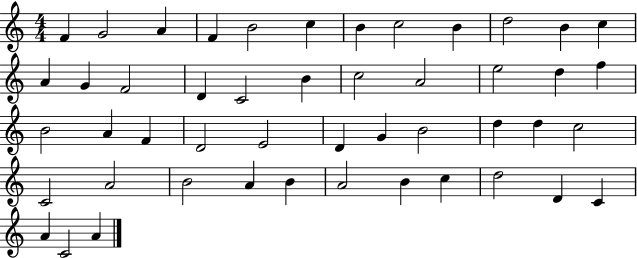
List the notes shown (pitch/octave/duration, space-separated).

F4/q G4/h A4/q F4/q B4/h C5/q B4/q C5/h B4/q D5/h B4/q C5/q A4/q G4/q F4/h D4/q C4/h B4/q C5/h A4/h E5/h D5/q F5/q B4/h A4/q F4/q D4/h E4/h D4/q G4/q B4/h D5/q D5/q C5/h C4/h A4/h B4/h A4/q B4/q A4/h B4/q C5/q D5/h D4/q C4/q A4/q C4/h A4/q